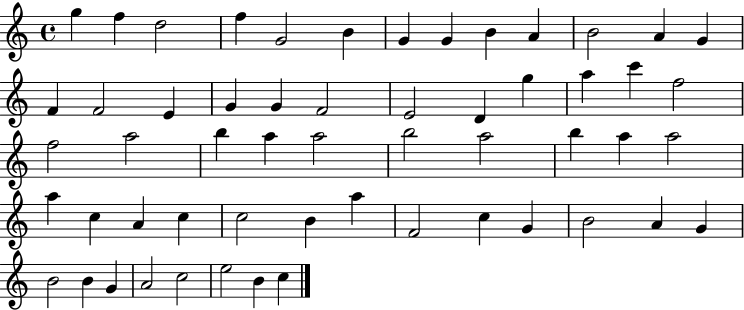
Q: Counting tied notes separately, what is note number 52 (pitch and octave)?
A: A4